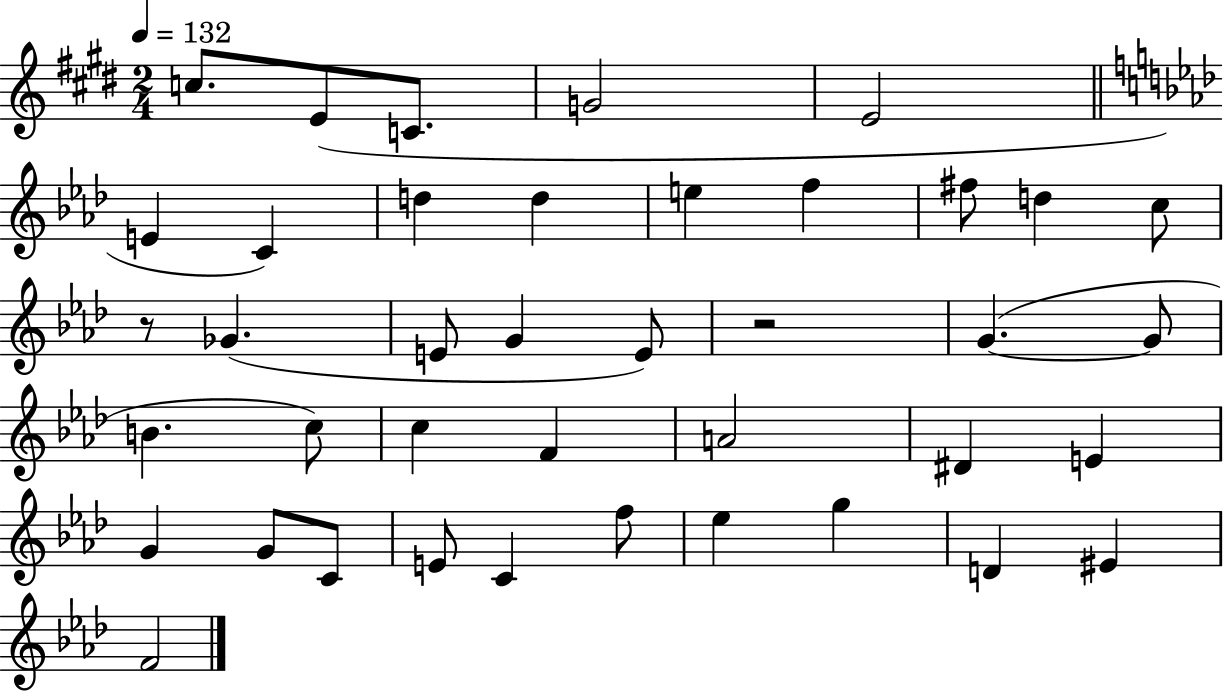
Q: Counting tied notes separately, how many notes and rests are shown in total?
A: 40